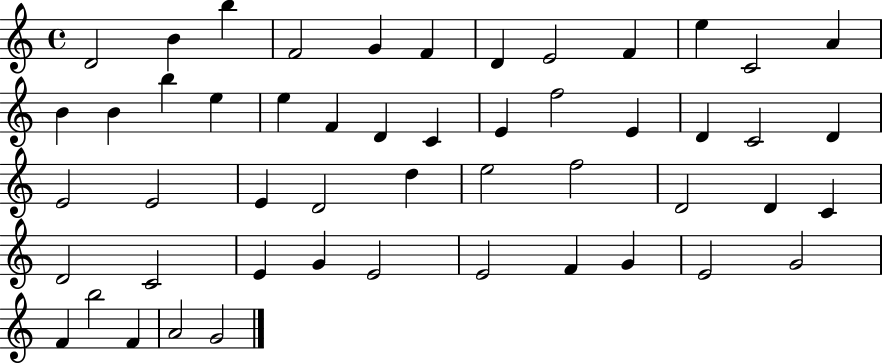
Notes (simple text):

D4/h B4/q B5/q F4/h G4/q F4/q D4/q E4/h F4/q E5/q C4/h A4/q B4/q B4/q B5/q E5/q E5/q F4/q D4/q C4/q E4/q F5/h E4/q D4/q C4/h D4/q E4/h E4/h E4/q D4/h D5/q E5/h F5/h D4/h D4/q C4/q D4/h C4/h E4/q G4/q E4/h E4/h F4/q G4/q E4/h G4/h F4/q B5/h F4/q A4/h G4/h